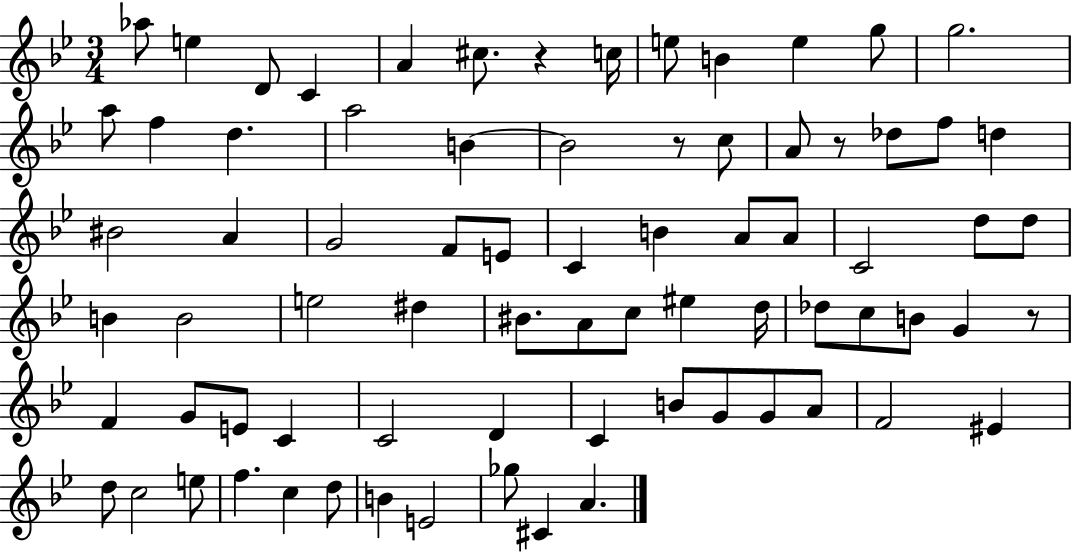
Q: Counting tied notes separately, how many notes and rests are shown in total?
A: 76